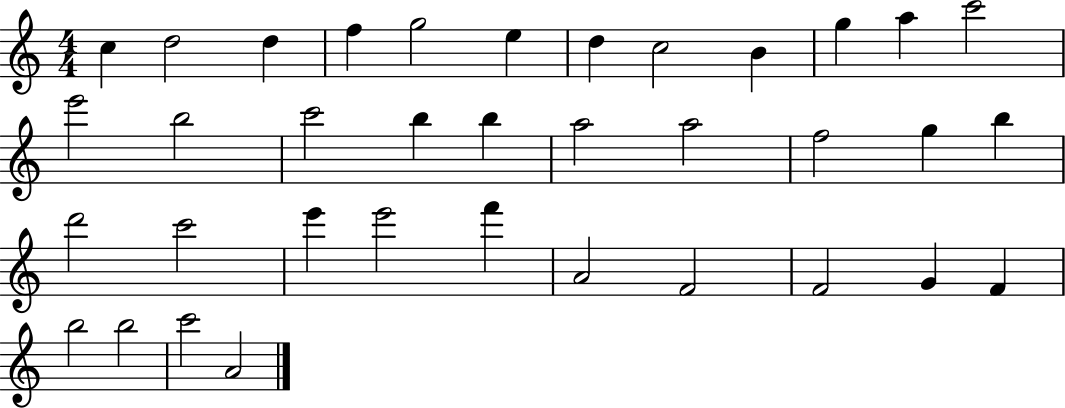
C5/q D5/h D5/q F5/q G5/h E5/q D5/q C5/h B4/q G5/q A5/q C6/h E6/h B5/h C6/h B5/q B5/q A5/h A5/h F5/h G5/q B5/q D6/h C6/h E6/q E6/h F6/q A4/h F4/h F4/h G4/q F4/q B5/h B5/h C6/h A4/h